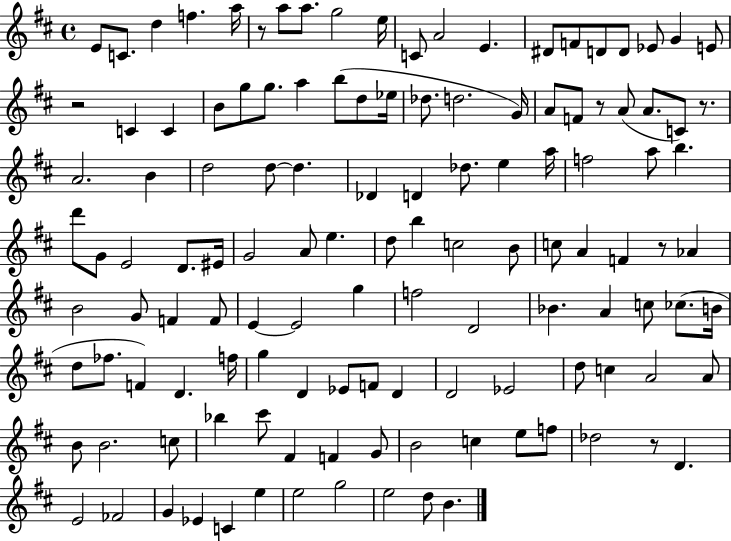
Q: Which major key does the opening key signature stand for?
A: D major